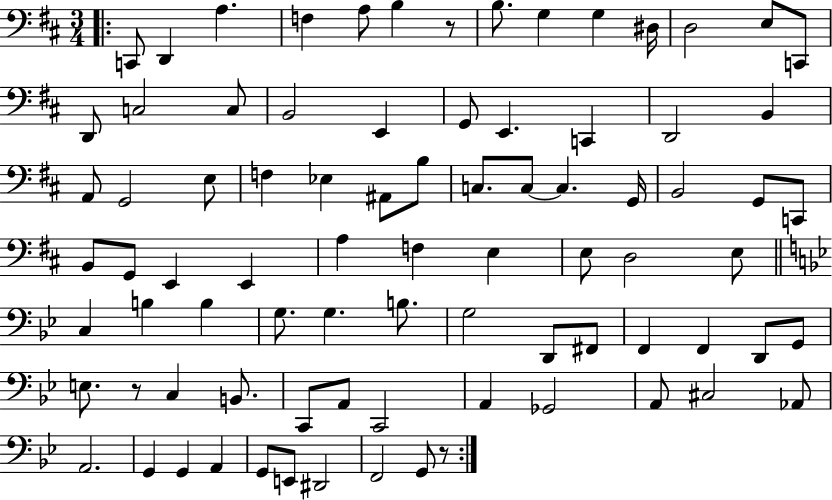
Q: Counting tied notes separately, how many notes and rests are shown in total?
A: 83